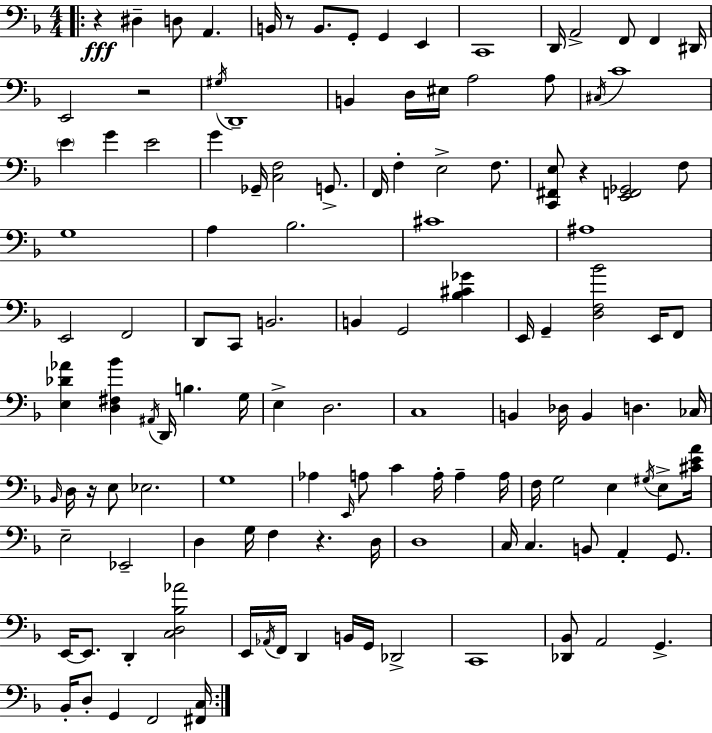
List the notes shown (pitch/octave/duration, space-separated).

R/q D#3/q D3/e A2/q. B2/s R/e B2/e. G2/e G2/q E2/q C2/w D2/s A2/h F2/e F2/q D#2/s E2/h R/h {G#3/s} D2/w B2/q D3/s E#3/s A3/h A3/e {C#3/s} C4/w E4/q G4/q E4/h G4/q Gb2/s [C3,F3]/h G2/e. F2/s F3/q E3/h F3/e. [C2,F#2,E3]/e R/q [E2,F2,Gb2]/h F3/e G3/w A3/q Bb3/h. C#4/w A#3/w E2/h F2/h D2/e C2/e B2/h. B2/q G2/h [Bb3,C#4,Gb4]/q E2/s G2/q [D3,F3,Bb4]/h E2/s F2/e [E3,Db4,Ab4]/q [D3,F#3,Bb4]/q {A#2/s} D2/s B3/q. G3/s E3/q D3/h. C3/w B2/q Db3/s B2/q D3/q. Cb3/s {Bb2/s} D3/s R/s E3/e Eb3/h. G3/w Ab3/q {E2/s} A3/e C4/q A3/s A3/q A3/s F3/s G3/h E3/q {G#3/s} E3/e [C#4,E4,A4]/s E3/h Eb2/h D3/q G3/s F3/q R/q. D3/s D3/w C3/s C3/q. B2/e A2/q G2/e. E2/s E2/e. D2/q [C3,D3,Bb3,Ab4]/h E2/s {Ab2/s} F2/s D2/q B2/s G2/s Db2/h C2/w [Db2,Bb2]/e A2/h G2/q. Bb2/s D3/e G2/q F2/h [F#2,C3]/s